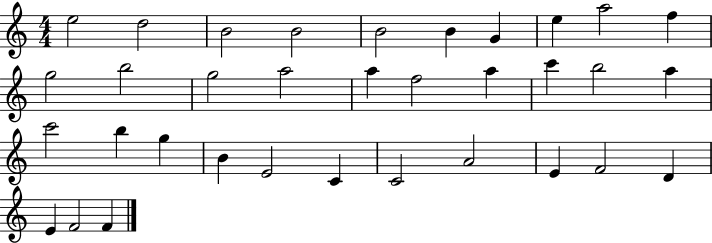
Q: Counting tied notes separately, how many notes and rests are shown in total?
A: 34